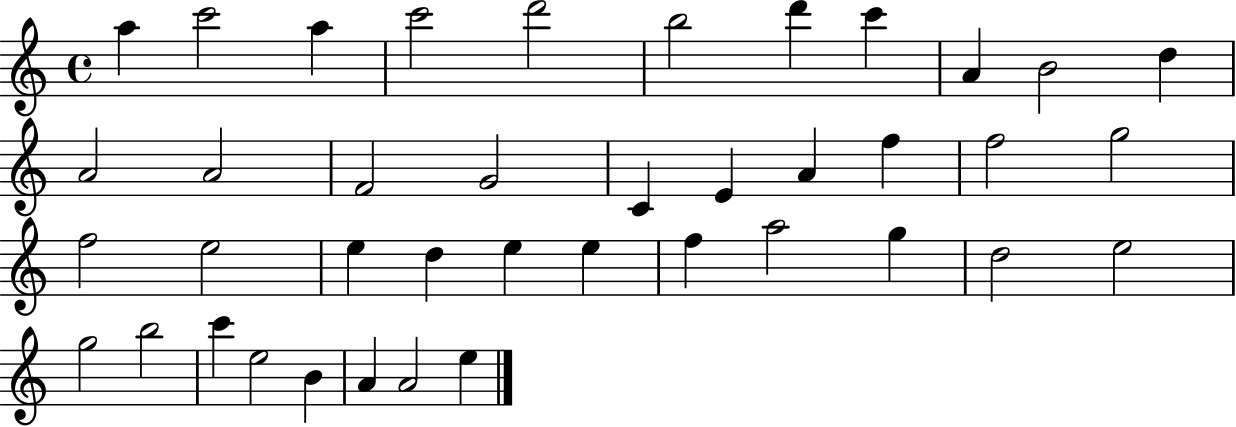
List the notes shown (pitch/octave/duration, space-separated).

A5/q C6/h A5/q C6/h D6/h B5/h D6/q C6/q A4/q B4/h D5/q A4/h A4/h F4/h G4/h C4/q E4/q A4/q F5/q F5/h G5/h F5/h E5/h E5/q D5/q E5/q E5/q F5/q A5/h G5/q D5/h E5/h G5/h B5/h C6/q E5/h B4/q A4/q A4/h E5/q